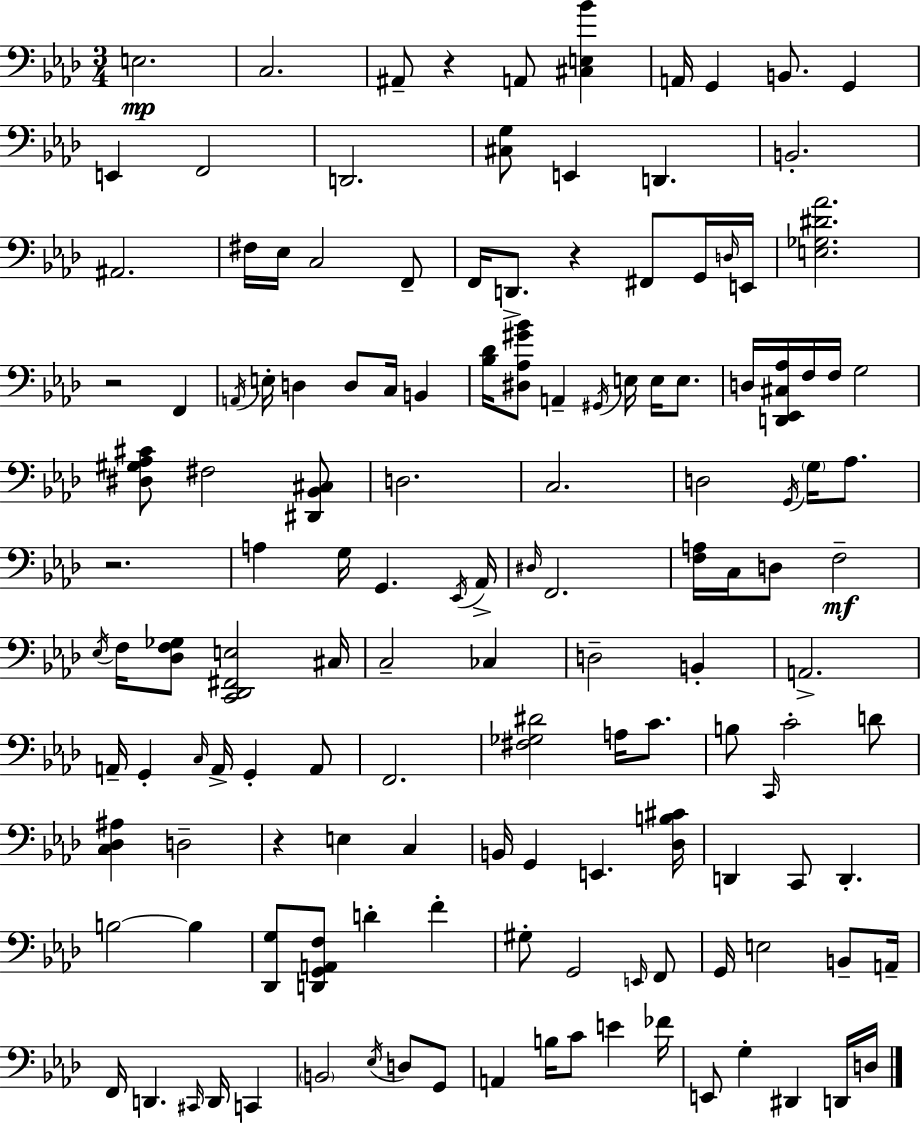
{
  \clef bass
  \numericTimeSignature
  \time 3/4
  \key f \minor
  e2.\mp | c2. | ais,8-- r4 a,8 <cis e bes'>4 | a,16 g,4 b,8. g,4 | \break e,4 f,2 | d,2. | <cis g>8 e,4 d,4. | b,2.-. | \break ais,2. | fis16 ees16 c2 f,8-- | f,16 d,8.-> r4 fis,8 g,16 \grace { d16 } e,16 | <e ges dis' aes'>2. | \break r2 f,4 | \acciaccatura { a,16 } e16-. d4 d8 c16 b,4 | <bes des'>16 <dis aes gis' bes'>8 a,4-- \acciaccatura { gis,16 } e16 e16 e8. | d16 <d, ees, cis aes>16 f16 f16 g2 | \break <dis gis aes cis'>8 fis2 <dis, bes, cis>8 | d2. | c2. | d2 \acciaccatura { g,16 } \parenthesize g16 aes8. | \break r2. | a4 g16 g,4. \acciaccatura { ees,16 } aes,16-> | \grace { dis16 } f,2. | <f a>16 c16 d8 f2--\mf | \break \acciaccatura { ees16 } f16 <des f ges>8 <c, des, fis, e>2 cis16 | c2-- ces4 | d2-- b,4-. | a,2.-> | \break a,16-- g,4-. \grace { c16 } a,16-> g,4-. a,8 | f,2. | <fis ges dis'>2 a16 c'8. | b8 \grace { c,16 } c'2-. d'8 | \break <c des ais>4 d2-- | r4 e4 c4 | b,16 g,4 e,4. <des b cis'>16 | d,4 c,8 d,4.-. | \break b2~ b4 | <des, g>8 <d, g, a, f>8 d'4-. f'4-. | gis8-. g,2 \grace { e,16 } f,8 | g,16 e2 b,8-- a,16-- | \break f,16 d,4. \grace { cis,16 } d,16 c,4 | \parenthesize b,2 \acciaccatura { ees16 } d8 g,8 | a,4 b16 c'8 e'4 fes'16 | e,8 g4-. dis,4 d,16 d16 | \break \bar "|."
}